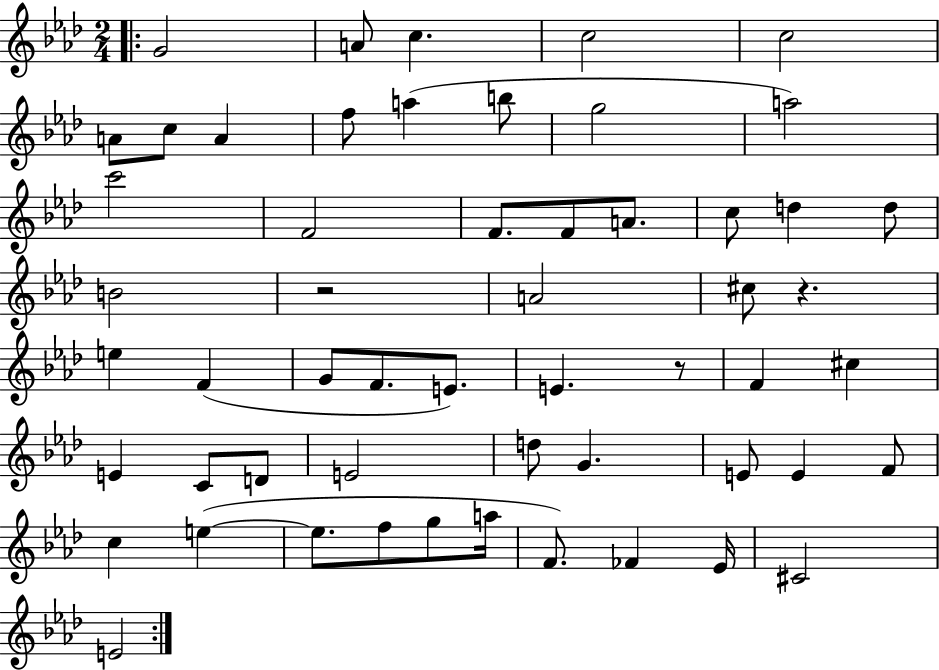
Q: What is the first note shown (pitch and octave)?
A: G4